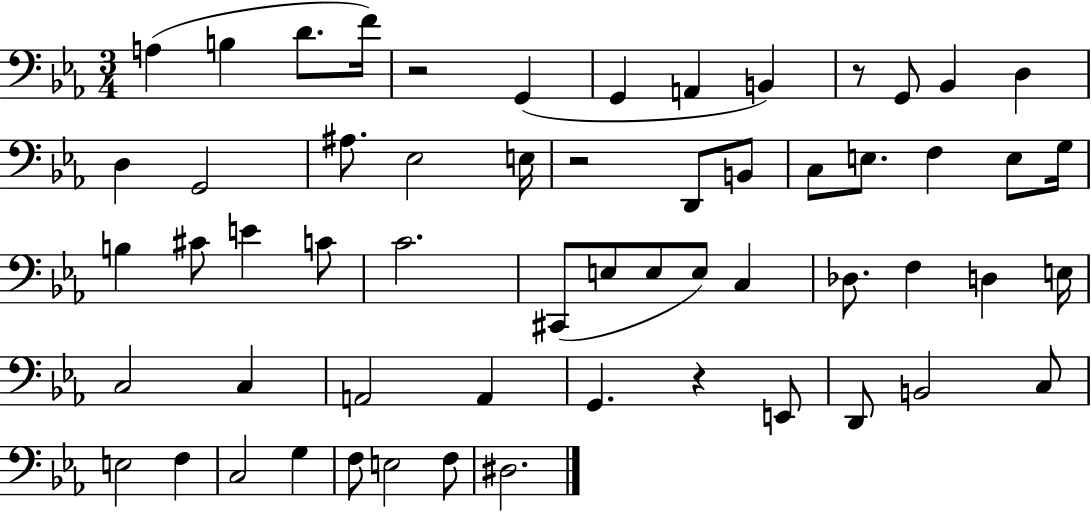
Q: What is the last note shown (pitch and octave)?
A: D#3